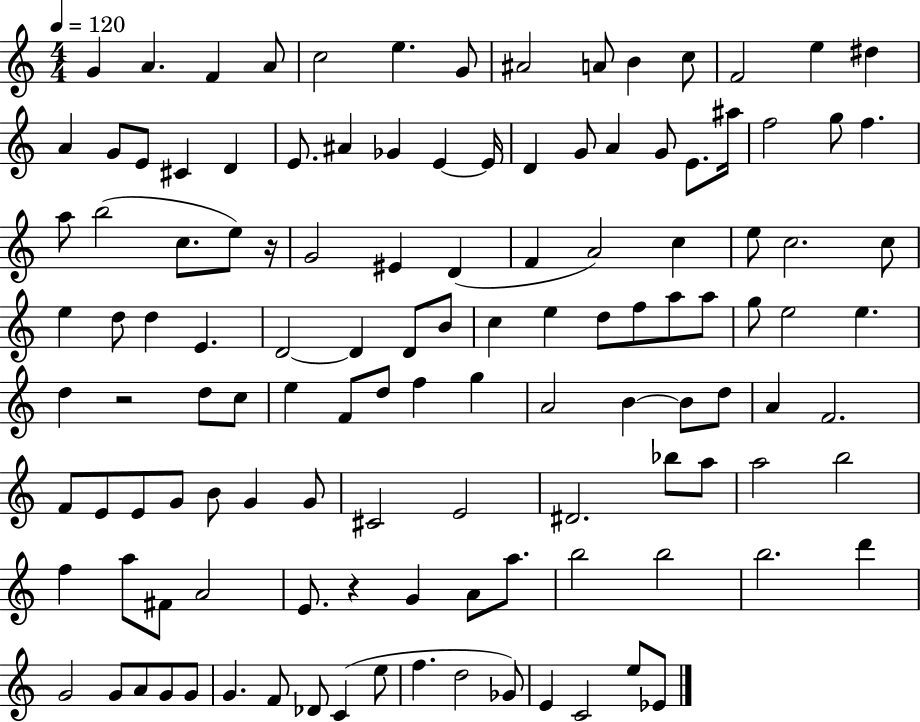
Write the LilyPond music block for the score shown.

{
  \clef treble
  \numericTimeSignature
  \time 4/4
  \key c \major
  \tempo 4 = 120
  g'4 a'4. f'4 a'8 | c''2 e''4. g'8 | ais'2 a'8 b'4 c''8 | f'2 e''4 dis''4 | \break a'4 g'8 e'8 cis'4 d'4 | e'8. ais'4 ges'4 e'4~ e'16 | d'4 g'8 a'4 g'8 e'8. ais''16 | f''2 g''8 f''4. | \break a''8 b''2( c''8. e''8) r16 | g'2 eis'4 d'4( | f'4 a'2) c''4 | e''8 c''2. c''8 | \break e''4 d''8 d''4 e'4. | d'2~ d'4 d'8 b'8 | c''4 e''4 d''8 f''8 a''8 a''8 | g''8 e''2 e''4. | \break d''4 r2 d''8 c''8 | e''4 f'8 d''8 f''4 g''4 | a'2 b'4~ b'8 d''8 | a'4 f'2. | \break f'8 e'8 e'8 g'8 b'8 g'4 g'8 | cis'2 e'2 | dis'2. bes''8 a''8 | a''2 b''2 | \break f''4 a''8 fis'8 a'2 | e'8. r4 g'4 a'8 a''8. | b''2 b''2 | b''2. d'''4 | \break g'2 g'8 a'8 g'8 g'8 | g'4. f'8 des'8 c'4( e''8 | f''4. d''2 ges'8) | e'4 c'2 e''8 ees'8 | \break \bar "|."
}